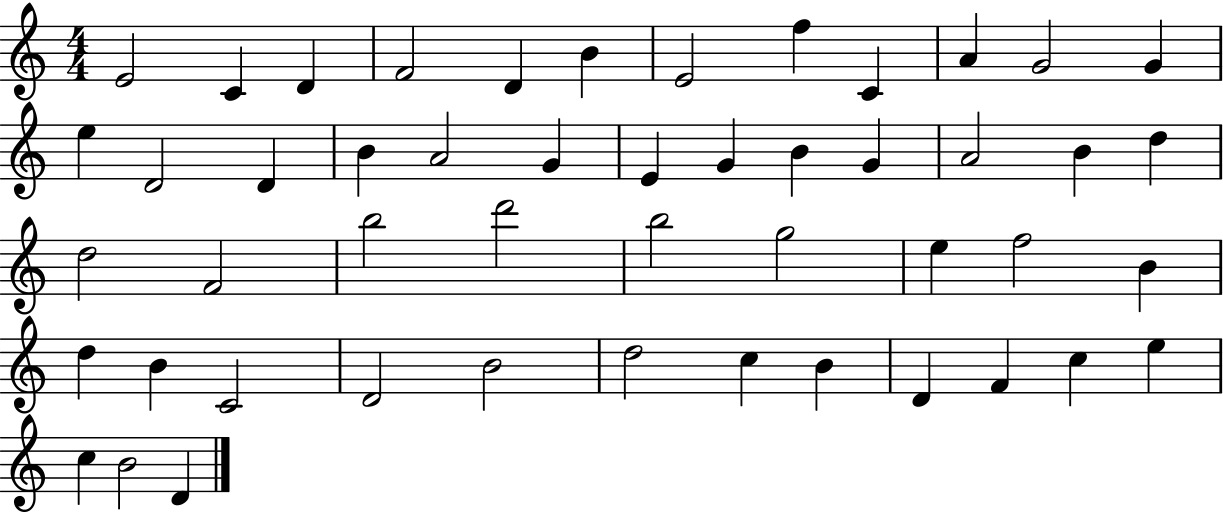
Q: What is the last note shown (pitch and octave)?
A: D4